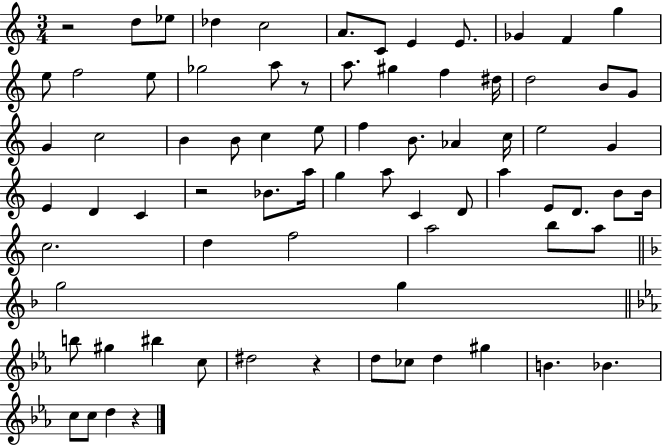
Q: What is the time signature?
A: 3/4